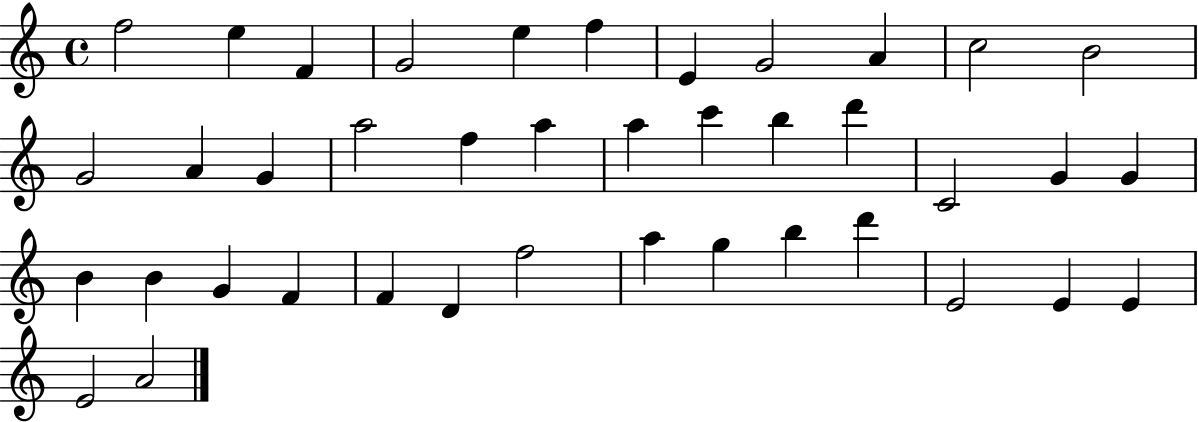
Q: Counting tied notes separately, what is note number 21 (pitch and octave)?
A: D6